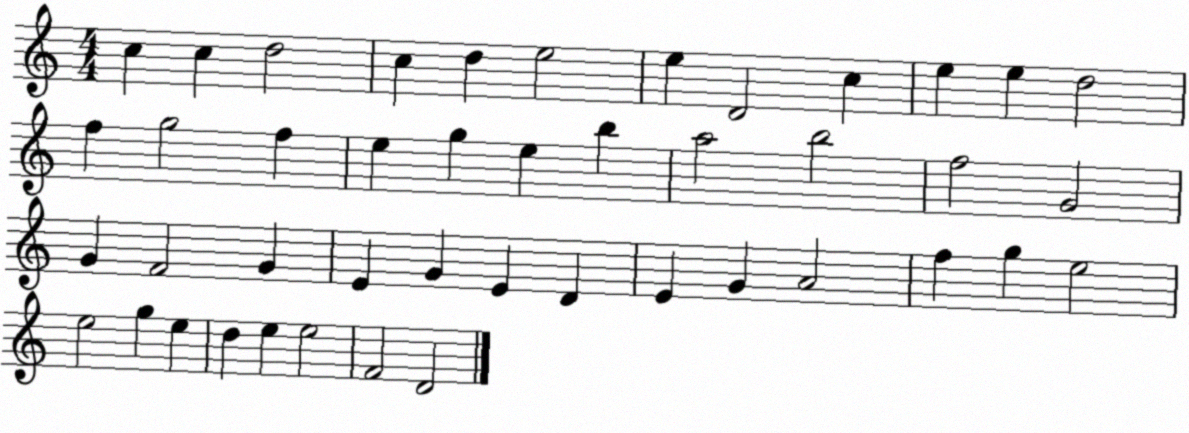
X:1
T:
M:4/4
L:1/8
K:C
c2 c2 d4 | c2 d2 e4 | e2 D4 c2 | e2 e2 d4 |
f2 g4 f2 | e2 g2 e2 b2 | a4 b4 | f4 G4 |
G2 F4 G2 | E2 G2 E2 D2 | E2 G2 A4 | f2 g2 e4 |
e4 g2 e2 | d2 e2 e4 | F4 D4 |]